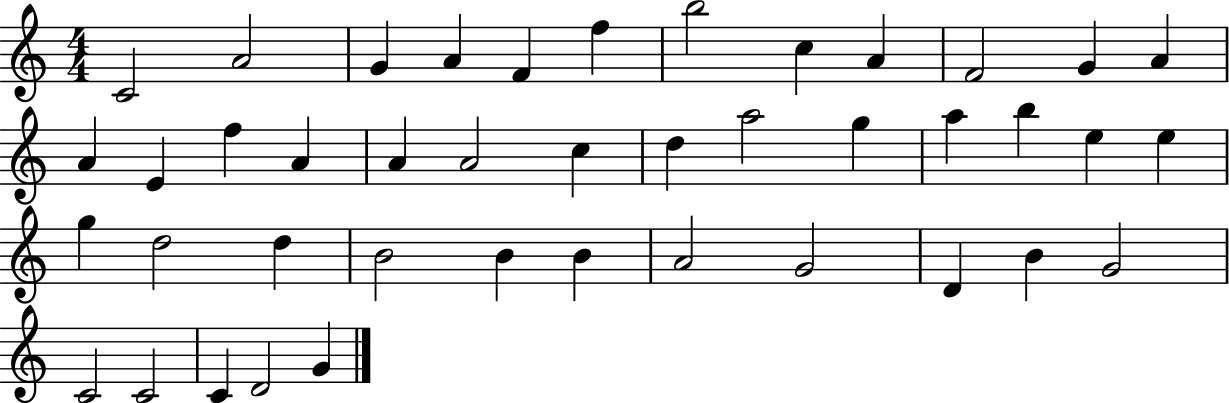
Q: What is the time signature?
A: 4/4